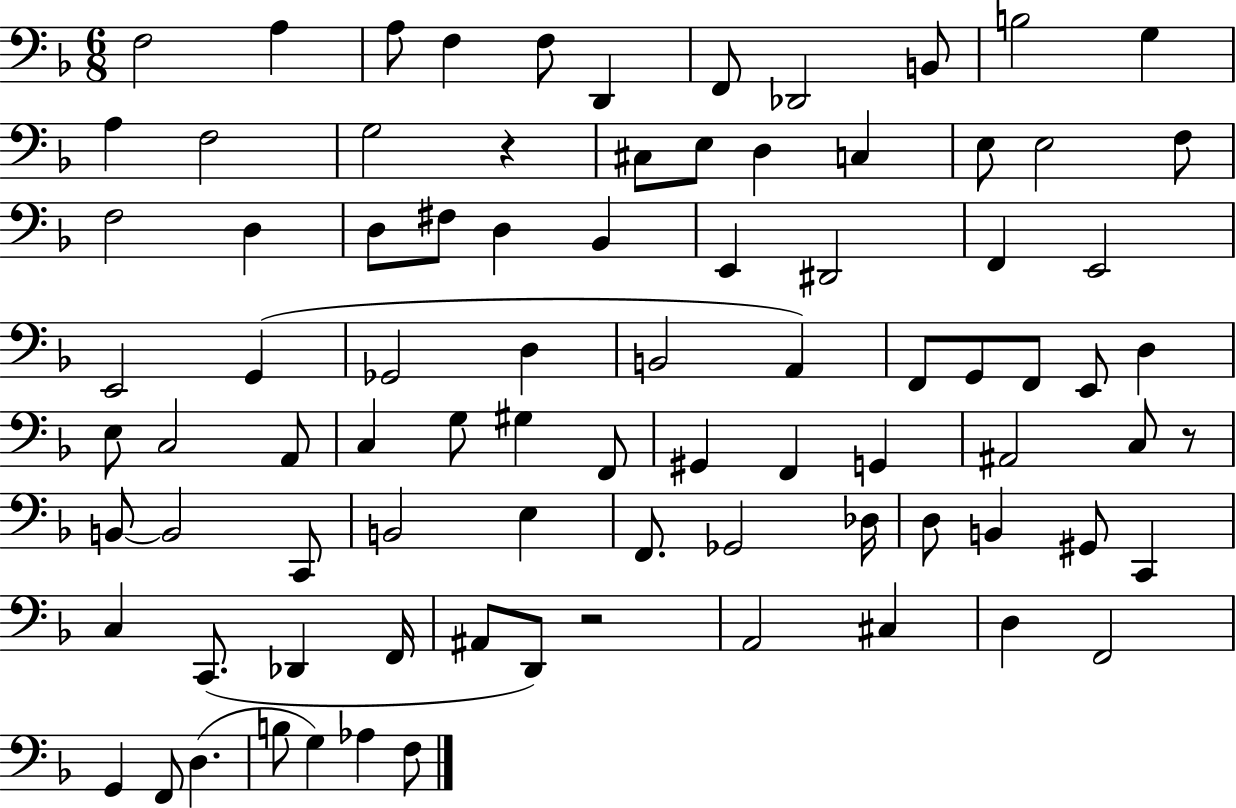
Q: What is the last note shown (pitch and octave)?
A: F3